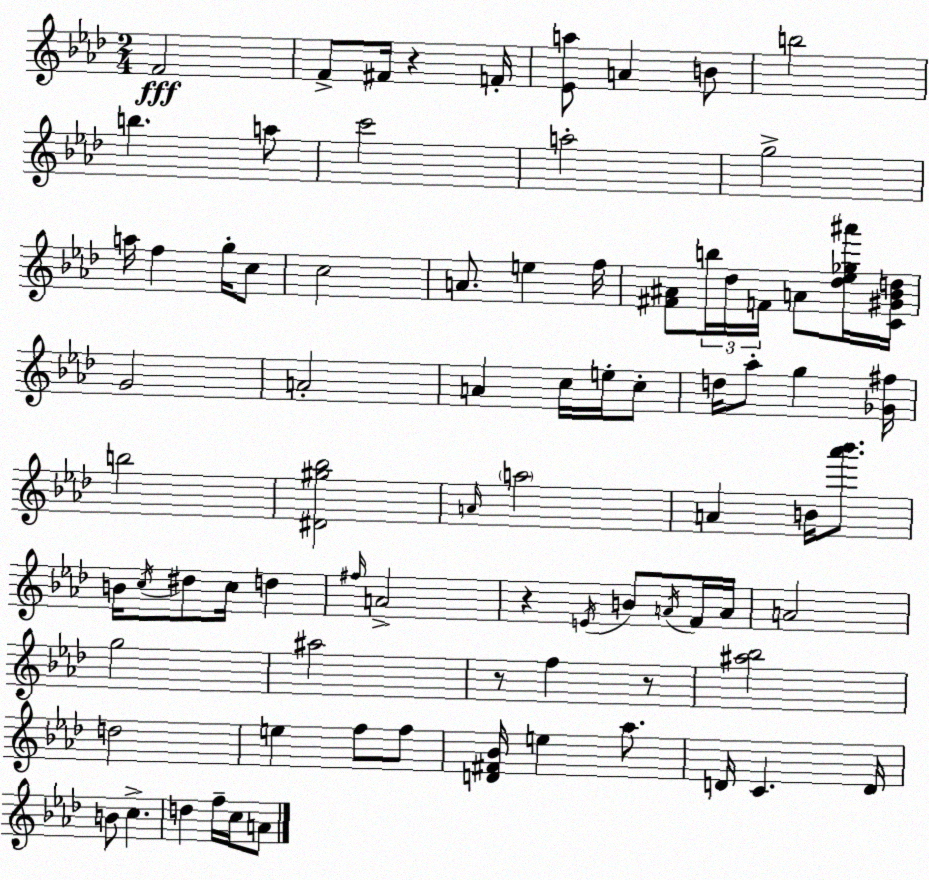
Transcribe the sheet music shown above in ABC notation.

X:1
T:
M:2/4
L:1/8
K:Fm
!fff!F4 | !accent!F ^F/2 z2 .=F/2 | [E=a] =A2 =B | =b4 |
=b3 =a | c'4 | .=a4 | !accent!g4 |
=a/2 f2 .g/2 c | c4 | =A3/2 =e2 f/2 | [^F^A] (3=b/2 d/2 =F/2 =A [de_g^a']/2 [C^G_B=d]/2 |
G4 | .=A4 | =A2 c/2 .=e/2 .c | =d/2 .a g2 [_G^f]/2 |
=b4 | [^D^gb]4 | {=A/2} =a4 | =A2 =B/2 [_a'_b']3/2 |
=B/2 {/c/2} ^d c/2 =d2 | {^f/2} !accent!=A4 | z2 {/=E/2} =B {/=A/2} F/2 =A/2 | =A4 |
g4 | ^a4 | z f2 z | [^ab]4 |
=d4 | =e2 f f | [=D^FB]/2 =e2 a3/2 | =D/2 C3 =D/2 |
=B !accent!c3 | =d2 !tenuto!f/2 c/2 =A |]